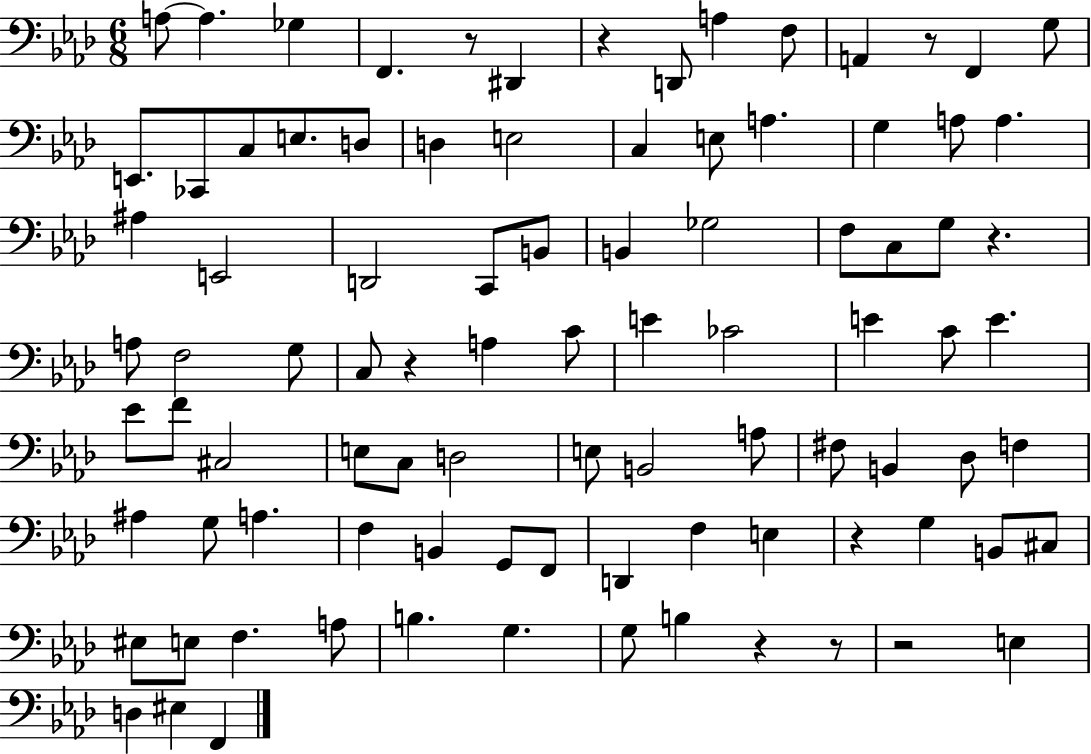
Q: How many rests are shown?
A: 9